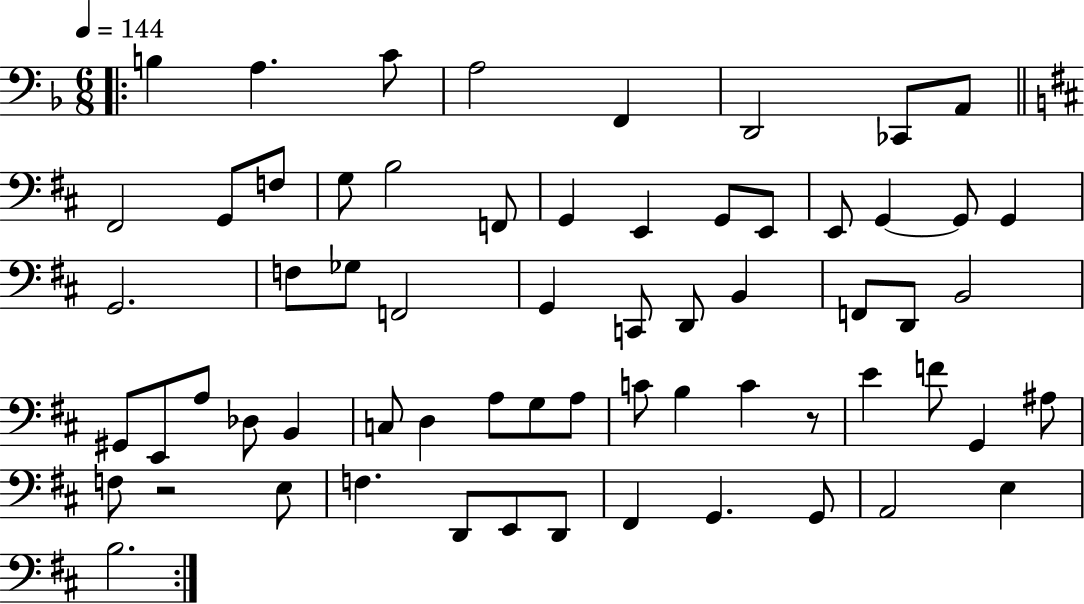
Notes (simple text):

B3/q A3/q. C4/e A3/h F2/q D2/h Cb2/e A2/e F#2/h G2/e F3/e G3/e B3/h F2/e G2/q E2/q G2/e E2/e E2/e G2/q G2/e G2/q G2/h. F3/e Gb3/e F2/h G2/q C2/e D2/e B2/q F2/e D2/e B2/h G#2/e E2/e A3/e Db3/e B2/q C3/e D3/q A3/e G3/e A3/e C4/e B3/q C4/q R/e E4/q F4/e G2/q A#3/e F3/e R/h E3/e F3/q. D2/e E2/e D2/e F#2/q G2/q. G2/e A2/h E3/q B3/h.